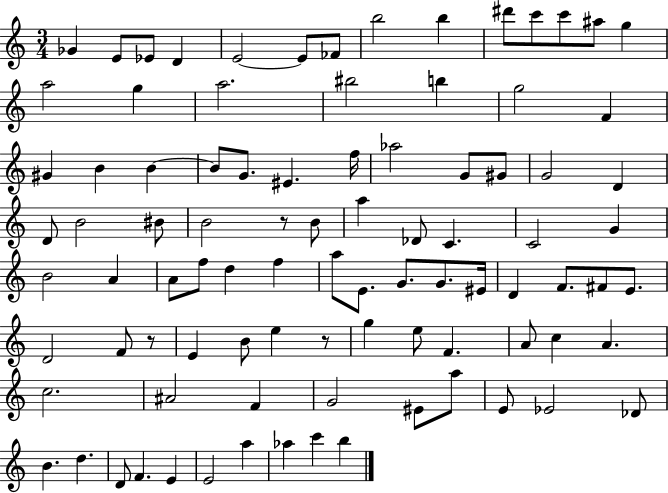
Gb4/q E4/e Eb4/e D4/q E4/h E4/e Fb4/e B5/h B5/q D#6/e C6/e C6/e A#5/e G5/q A5/h G5/q A5/h. B#5/h B5/q G5/h F4/q G#4/q B4/q B4/q B4/e G4/e. E#4/q. F5/s Ab5/h G4/e G#4/e G4/h D4/q D4/e B4/h B#4/e B4/h R/e B4/e A5/q Db4/e C4/q. C4/h G4/q B4/h A4/q A4/e F5/e D5/q F5/q A5/e E4/e. G4/e. G4/e. E#4/s D4/q F4/e. F#4/e E4/e. D4/h F4/e R/e E4/q B4/e E5/q R/e G5/q E5/e F4/q. A4/e C5/q A4/q. C5/h. A#4/h F4/q G4/h E#4/e A5/e E4/e Eb4/h Db4/e B4/q. D5/q. D4/e F4/q. E4/q E4/h A5/q Ab5/q C6/q B5/q